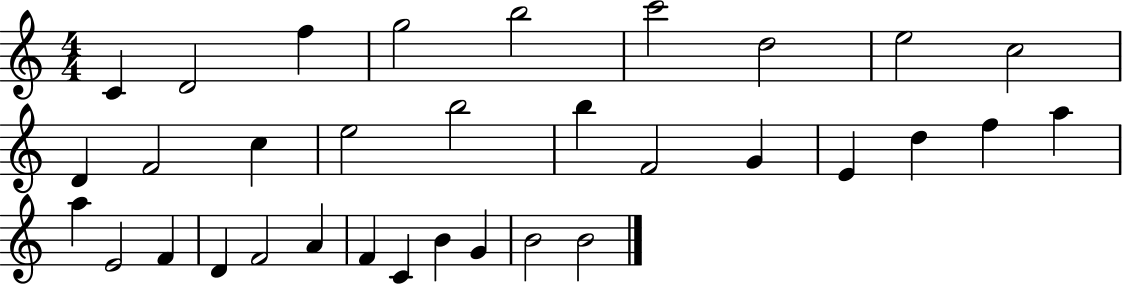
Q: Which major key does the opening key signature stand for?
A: C major